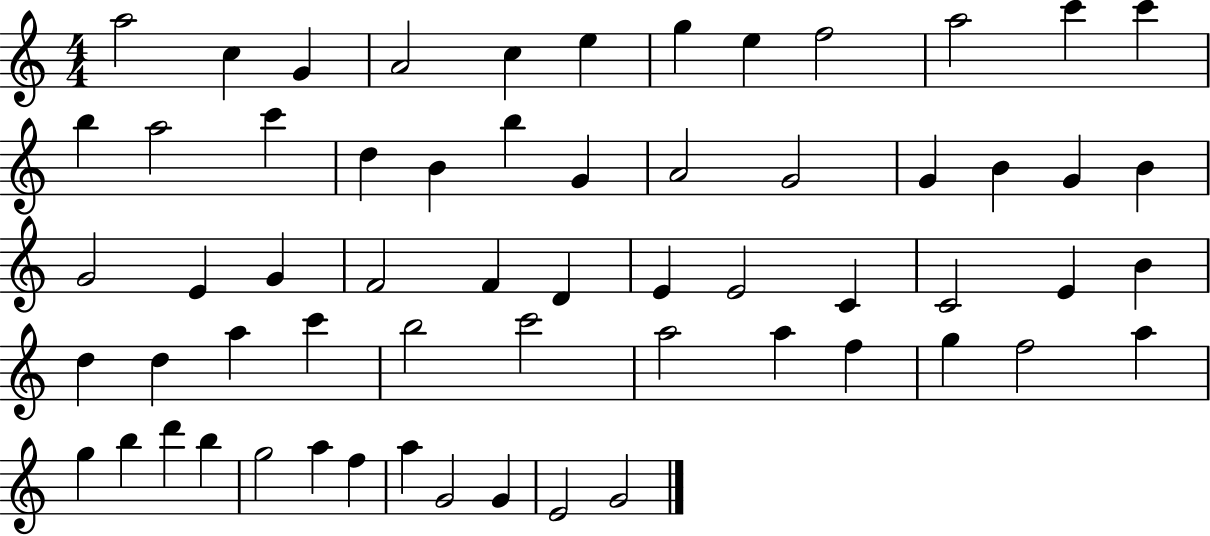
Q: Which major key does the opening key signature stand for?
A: C major